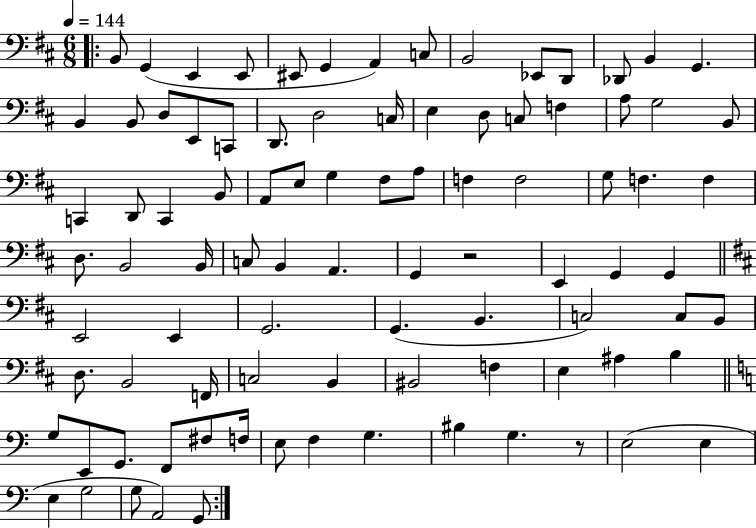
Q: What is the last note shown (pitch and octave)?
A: G2